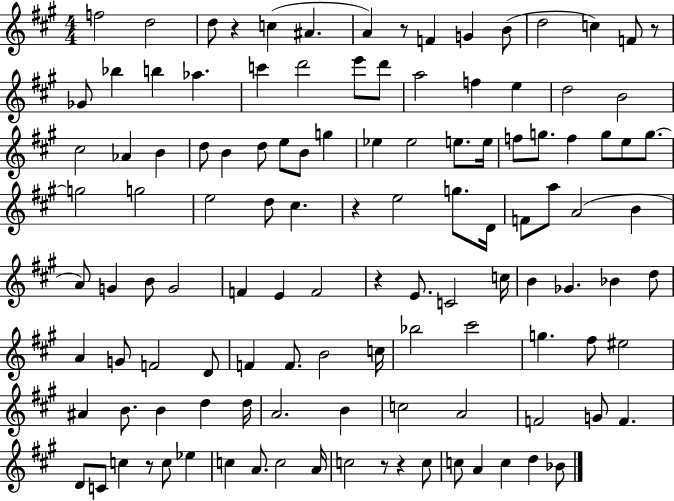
F5/h D5/h D5/e R/q C5/q A#4/q. A4/q R/e F4/q G4/q B4/e D5/h C5/q F4/e R/e Gb4/e Bb5/q B5/q Ab5/q. C6/q D6/h E6/e D6/e A5/h F5/q E5/q D5/h B4/h C#5/h Ab4/q B4/q D5/e B4/q D5/e E5/e B4/e G5/q Eb5/q Eb5/h E5/e. E5/s F5/e G5/e. F5/q G5/e E5/e G5/e. G5/h G5/h E5/h D5/e C#5/q. R/q E5/h G5/e. D4/s F4/e A5/e A4/h B4/q A4/e G4/q B4/e G4/h F4/q E4/q F4/h R/q E4/e. C4/h C5/s B4/q Gb4/q. Bb4/q D5/e A4/q G4/e F4/h D4/e F4/q F4/e. B4/h C5/s Bb5/h C#6/h G5/q. F#5/e E#5/h A#4/q B4/e. B4/q D5/q D5/s A4/h. B4/q C5/h A4/h F4/h G4/e F4/q. D4/e C4/e C5/q R/e C5/e Eb5/q C5/q A4/e. C5/h A4/s C5/h R/e R/q C5/e C5/e A4/q C5/q D5/q Bb4/e